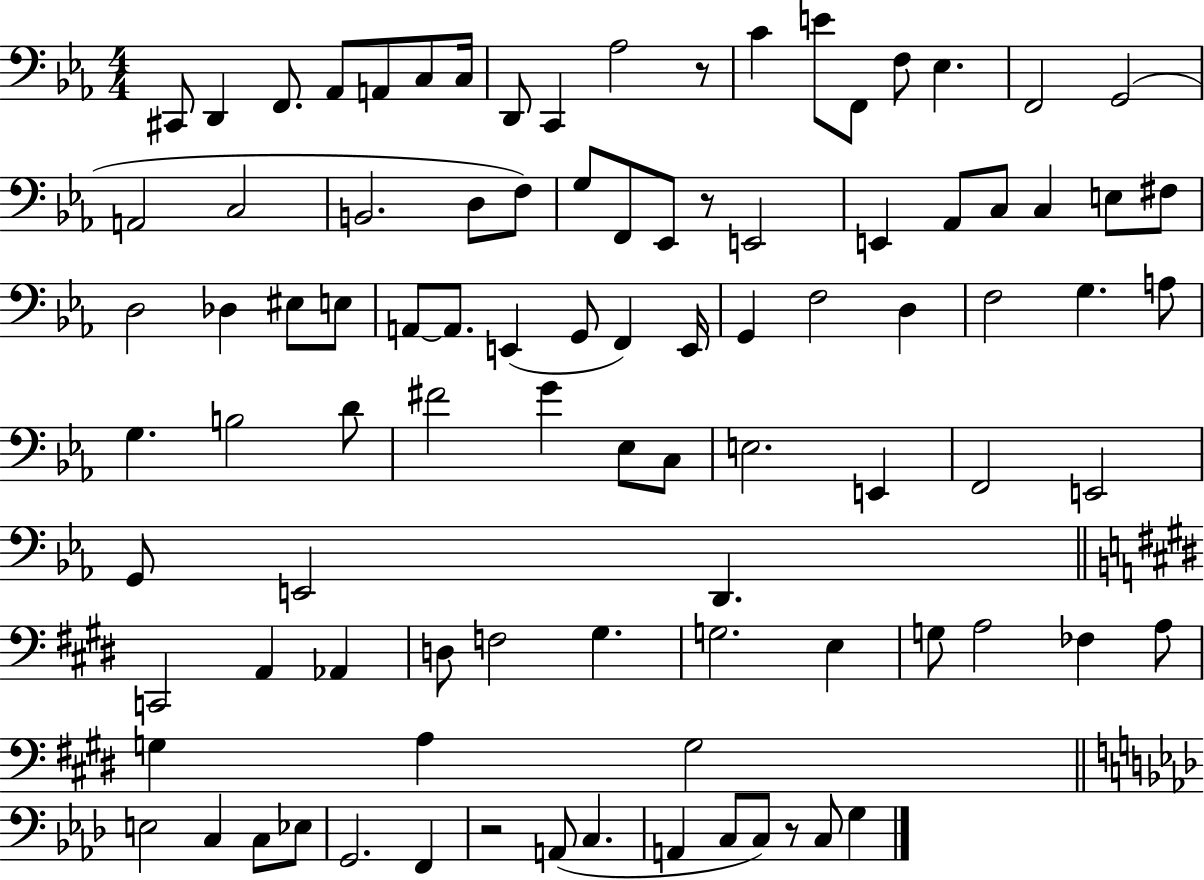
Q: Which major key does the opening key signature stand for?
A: Eb major